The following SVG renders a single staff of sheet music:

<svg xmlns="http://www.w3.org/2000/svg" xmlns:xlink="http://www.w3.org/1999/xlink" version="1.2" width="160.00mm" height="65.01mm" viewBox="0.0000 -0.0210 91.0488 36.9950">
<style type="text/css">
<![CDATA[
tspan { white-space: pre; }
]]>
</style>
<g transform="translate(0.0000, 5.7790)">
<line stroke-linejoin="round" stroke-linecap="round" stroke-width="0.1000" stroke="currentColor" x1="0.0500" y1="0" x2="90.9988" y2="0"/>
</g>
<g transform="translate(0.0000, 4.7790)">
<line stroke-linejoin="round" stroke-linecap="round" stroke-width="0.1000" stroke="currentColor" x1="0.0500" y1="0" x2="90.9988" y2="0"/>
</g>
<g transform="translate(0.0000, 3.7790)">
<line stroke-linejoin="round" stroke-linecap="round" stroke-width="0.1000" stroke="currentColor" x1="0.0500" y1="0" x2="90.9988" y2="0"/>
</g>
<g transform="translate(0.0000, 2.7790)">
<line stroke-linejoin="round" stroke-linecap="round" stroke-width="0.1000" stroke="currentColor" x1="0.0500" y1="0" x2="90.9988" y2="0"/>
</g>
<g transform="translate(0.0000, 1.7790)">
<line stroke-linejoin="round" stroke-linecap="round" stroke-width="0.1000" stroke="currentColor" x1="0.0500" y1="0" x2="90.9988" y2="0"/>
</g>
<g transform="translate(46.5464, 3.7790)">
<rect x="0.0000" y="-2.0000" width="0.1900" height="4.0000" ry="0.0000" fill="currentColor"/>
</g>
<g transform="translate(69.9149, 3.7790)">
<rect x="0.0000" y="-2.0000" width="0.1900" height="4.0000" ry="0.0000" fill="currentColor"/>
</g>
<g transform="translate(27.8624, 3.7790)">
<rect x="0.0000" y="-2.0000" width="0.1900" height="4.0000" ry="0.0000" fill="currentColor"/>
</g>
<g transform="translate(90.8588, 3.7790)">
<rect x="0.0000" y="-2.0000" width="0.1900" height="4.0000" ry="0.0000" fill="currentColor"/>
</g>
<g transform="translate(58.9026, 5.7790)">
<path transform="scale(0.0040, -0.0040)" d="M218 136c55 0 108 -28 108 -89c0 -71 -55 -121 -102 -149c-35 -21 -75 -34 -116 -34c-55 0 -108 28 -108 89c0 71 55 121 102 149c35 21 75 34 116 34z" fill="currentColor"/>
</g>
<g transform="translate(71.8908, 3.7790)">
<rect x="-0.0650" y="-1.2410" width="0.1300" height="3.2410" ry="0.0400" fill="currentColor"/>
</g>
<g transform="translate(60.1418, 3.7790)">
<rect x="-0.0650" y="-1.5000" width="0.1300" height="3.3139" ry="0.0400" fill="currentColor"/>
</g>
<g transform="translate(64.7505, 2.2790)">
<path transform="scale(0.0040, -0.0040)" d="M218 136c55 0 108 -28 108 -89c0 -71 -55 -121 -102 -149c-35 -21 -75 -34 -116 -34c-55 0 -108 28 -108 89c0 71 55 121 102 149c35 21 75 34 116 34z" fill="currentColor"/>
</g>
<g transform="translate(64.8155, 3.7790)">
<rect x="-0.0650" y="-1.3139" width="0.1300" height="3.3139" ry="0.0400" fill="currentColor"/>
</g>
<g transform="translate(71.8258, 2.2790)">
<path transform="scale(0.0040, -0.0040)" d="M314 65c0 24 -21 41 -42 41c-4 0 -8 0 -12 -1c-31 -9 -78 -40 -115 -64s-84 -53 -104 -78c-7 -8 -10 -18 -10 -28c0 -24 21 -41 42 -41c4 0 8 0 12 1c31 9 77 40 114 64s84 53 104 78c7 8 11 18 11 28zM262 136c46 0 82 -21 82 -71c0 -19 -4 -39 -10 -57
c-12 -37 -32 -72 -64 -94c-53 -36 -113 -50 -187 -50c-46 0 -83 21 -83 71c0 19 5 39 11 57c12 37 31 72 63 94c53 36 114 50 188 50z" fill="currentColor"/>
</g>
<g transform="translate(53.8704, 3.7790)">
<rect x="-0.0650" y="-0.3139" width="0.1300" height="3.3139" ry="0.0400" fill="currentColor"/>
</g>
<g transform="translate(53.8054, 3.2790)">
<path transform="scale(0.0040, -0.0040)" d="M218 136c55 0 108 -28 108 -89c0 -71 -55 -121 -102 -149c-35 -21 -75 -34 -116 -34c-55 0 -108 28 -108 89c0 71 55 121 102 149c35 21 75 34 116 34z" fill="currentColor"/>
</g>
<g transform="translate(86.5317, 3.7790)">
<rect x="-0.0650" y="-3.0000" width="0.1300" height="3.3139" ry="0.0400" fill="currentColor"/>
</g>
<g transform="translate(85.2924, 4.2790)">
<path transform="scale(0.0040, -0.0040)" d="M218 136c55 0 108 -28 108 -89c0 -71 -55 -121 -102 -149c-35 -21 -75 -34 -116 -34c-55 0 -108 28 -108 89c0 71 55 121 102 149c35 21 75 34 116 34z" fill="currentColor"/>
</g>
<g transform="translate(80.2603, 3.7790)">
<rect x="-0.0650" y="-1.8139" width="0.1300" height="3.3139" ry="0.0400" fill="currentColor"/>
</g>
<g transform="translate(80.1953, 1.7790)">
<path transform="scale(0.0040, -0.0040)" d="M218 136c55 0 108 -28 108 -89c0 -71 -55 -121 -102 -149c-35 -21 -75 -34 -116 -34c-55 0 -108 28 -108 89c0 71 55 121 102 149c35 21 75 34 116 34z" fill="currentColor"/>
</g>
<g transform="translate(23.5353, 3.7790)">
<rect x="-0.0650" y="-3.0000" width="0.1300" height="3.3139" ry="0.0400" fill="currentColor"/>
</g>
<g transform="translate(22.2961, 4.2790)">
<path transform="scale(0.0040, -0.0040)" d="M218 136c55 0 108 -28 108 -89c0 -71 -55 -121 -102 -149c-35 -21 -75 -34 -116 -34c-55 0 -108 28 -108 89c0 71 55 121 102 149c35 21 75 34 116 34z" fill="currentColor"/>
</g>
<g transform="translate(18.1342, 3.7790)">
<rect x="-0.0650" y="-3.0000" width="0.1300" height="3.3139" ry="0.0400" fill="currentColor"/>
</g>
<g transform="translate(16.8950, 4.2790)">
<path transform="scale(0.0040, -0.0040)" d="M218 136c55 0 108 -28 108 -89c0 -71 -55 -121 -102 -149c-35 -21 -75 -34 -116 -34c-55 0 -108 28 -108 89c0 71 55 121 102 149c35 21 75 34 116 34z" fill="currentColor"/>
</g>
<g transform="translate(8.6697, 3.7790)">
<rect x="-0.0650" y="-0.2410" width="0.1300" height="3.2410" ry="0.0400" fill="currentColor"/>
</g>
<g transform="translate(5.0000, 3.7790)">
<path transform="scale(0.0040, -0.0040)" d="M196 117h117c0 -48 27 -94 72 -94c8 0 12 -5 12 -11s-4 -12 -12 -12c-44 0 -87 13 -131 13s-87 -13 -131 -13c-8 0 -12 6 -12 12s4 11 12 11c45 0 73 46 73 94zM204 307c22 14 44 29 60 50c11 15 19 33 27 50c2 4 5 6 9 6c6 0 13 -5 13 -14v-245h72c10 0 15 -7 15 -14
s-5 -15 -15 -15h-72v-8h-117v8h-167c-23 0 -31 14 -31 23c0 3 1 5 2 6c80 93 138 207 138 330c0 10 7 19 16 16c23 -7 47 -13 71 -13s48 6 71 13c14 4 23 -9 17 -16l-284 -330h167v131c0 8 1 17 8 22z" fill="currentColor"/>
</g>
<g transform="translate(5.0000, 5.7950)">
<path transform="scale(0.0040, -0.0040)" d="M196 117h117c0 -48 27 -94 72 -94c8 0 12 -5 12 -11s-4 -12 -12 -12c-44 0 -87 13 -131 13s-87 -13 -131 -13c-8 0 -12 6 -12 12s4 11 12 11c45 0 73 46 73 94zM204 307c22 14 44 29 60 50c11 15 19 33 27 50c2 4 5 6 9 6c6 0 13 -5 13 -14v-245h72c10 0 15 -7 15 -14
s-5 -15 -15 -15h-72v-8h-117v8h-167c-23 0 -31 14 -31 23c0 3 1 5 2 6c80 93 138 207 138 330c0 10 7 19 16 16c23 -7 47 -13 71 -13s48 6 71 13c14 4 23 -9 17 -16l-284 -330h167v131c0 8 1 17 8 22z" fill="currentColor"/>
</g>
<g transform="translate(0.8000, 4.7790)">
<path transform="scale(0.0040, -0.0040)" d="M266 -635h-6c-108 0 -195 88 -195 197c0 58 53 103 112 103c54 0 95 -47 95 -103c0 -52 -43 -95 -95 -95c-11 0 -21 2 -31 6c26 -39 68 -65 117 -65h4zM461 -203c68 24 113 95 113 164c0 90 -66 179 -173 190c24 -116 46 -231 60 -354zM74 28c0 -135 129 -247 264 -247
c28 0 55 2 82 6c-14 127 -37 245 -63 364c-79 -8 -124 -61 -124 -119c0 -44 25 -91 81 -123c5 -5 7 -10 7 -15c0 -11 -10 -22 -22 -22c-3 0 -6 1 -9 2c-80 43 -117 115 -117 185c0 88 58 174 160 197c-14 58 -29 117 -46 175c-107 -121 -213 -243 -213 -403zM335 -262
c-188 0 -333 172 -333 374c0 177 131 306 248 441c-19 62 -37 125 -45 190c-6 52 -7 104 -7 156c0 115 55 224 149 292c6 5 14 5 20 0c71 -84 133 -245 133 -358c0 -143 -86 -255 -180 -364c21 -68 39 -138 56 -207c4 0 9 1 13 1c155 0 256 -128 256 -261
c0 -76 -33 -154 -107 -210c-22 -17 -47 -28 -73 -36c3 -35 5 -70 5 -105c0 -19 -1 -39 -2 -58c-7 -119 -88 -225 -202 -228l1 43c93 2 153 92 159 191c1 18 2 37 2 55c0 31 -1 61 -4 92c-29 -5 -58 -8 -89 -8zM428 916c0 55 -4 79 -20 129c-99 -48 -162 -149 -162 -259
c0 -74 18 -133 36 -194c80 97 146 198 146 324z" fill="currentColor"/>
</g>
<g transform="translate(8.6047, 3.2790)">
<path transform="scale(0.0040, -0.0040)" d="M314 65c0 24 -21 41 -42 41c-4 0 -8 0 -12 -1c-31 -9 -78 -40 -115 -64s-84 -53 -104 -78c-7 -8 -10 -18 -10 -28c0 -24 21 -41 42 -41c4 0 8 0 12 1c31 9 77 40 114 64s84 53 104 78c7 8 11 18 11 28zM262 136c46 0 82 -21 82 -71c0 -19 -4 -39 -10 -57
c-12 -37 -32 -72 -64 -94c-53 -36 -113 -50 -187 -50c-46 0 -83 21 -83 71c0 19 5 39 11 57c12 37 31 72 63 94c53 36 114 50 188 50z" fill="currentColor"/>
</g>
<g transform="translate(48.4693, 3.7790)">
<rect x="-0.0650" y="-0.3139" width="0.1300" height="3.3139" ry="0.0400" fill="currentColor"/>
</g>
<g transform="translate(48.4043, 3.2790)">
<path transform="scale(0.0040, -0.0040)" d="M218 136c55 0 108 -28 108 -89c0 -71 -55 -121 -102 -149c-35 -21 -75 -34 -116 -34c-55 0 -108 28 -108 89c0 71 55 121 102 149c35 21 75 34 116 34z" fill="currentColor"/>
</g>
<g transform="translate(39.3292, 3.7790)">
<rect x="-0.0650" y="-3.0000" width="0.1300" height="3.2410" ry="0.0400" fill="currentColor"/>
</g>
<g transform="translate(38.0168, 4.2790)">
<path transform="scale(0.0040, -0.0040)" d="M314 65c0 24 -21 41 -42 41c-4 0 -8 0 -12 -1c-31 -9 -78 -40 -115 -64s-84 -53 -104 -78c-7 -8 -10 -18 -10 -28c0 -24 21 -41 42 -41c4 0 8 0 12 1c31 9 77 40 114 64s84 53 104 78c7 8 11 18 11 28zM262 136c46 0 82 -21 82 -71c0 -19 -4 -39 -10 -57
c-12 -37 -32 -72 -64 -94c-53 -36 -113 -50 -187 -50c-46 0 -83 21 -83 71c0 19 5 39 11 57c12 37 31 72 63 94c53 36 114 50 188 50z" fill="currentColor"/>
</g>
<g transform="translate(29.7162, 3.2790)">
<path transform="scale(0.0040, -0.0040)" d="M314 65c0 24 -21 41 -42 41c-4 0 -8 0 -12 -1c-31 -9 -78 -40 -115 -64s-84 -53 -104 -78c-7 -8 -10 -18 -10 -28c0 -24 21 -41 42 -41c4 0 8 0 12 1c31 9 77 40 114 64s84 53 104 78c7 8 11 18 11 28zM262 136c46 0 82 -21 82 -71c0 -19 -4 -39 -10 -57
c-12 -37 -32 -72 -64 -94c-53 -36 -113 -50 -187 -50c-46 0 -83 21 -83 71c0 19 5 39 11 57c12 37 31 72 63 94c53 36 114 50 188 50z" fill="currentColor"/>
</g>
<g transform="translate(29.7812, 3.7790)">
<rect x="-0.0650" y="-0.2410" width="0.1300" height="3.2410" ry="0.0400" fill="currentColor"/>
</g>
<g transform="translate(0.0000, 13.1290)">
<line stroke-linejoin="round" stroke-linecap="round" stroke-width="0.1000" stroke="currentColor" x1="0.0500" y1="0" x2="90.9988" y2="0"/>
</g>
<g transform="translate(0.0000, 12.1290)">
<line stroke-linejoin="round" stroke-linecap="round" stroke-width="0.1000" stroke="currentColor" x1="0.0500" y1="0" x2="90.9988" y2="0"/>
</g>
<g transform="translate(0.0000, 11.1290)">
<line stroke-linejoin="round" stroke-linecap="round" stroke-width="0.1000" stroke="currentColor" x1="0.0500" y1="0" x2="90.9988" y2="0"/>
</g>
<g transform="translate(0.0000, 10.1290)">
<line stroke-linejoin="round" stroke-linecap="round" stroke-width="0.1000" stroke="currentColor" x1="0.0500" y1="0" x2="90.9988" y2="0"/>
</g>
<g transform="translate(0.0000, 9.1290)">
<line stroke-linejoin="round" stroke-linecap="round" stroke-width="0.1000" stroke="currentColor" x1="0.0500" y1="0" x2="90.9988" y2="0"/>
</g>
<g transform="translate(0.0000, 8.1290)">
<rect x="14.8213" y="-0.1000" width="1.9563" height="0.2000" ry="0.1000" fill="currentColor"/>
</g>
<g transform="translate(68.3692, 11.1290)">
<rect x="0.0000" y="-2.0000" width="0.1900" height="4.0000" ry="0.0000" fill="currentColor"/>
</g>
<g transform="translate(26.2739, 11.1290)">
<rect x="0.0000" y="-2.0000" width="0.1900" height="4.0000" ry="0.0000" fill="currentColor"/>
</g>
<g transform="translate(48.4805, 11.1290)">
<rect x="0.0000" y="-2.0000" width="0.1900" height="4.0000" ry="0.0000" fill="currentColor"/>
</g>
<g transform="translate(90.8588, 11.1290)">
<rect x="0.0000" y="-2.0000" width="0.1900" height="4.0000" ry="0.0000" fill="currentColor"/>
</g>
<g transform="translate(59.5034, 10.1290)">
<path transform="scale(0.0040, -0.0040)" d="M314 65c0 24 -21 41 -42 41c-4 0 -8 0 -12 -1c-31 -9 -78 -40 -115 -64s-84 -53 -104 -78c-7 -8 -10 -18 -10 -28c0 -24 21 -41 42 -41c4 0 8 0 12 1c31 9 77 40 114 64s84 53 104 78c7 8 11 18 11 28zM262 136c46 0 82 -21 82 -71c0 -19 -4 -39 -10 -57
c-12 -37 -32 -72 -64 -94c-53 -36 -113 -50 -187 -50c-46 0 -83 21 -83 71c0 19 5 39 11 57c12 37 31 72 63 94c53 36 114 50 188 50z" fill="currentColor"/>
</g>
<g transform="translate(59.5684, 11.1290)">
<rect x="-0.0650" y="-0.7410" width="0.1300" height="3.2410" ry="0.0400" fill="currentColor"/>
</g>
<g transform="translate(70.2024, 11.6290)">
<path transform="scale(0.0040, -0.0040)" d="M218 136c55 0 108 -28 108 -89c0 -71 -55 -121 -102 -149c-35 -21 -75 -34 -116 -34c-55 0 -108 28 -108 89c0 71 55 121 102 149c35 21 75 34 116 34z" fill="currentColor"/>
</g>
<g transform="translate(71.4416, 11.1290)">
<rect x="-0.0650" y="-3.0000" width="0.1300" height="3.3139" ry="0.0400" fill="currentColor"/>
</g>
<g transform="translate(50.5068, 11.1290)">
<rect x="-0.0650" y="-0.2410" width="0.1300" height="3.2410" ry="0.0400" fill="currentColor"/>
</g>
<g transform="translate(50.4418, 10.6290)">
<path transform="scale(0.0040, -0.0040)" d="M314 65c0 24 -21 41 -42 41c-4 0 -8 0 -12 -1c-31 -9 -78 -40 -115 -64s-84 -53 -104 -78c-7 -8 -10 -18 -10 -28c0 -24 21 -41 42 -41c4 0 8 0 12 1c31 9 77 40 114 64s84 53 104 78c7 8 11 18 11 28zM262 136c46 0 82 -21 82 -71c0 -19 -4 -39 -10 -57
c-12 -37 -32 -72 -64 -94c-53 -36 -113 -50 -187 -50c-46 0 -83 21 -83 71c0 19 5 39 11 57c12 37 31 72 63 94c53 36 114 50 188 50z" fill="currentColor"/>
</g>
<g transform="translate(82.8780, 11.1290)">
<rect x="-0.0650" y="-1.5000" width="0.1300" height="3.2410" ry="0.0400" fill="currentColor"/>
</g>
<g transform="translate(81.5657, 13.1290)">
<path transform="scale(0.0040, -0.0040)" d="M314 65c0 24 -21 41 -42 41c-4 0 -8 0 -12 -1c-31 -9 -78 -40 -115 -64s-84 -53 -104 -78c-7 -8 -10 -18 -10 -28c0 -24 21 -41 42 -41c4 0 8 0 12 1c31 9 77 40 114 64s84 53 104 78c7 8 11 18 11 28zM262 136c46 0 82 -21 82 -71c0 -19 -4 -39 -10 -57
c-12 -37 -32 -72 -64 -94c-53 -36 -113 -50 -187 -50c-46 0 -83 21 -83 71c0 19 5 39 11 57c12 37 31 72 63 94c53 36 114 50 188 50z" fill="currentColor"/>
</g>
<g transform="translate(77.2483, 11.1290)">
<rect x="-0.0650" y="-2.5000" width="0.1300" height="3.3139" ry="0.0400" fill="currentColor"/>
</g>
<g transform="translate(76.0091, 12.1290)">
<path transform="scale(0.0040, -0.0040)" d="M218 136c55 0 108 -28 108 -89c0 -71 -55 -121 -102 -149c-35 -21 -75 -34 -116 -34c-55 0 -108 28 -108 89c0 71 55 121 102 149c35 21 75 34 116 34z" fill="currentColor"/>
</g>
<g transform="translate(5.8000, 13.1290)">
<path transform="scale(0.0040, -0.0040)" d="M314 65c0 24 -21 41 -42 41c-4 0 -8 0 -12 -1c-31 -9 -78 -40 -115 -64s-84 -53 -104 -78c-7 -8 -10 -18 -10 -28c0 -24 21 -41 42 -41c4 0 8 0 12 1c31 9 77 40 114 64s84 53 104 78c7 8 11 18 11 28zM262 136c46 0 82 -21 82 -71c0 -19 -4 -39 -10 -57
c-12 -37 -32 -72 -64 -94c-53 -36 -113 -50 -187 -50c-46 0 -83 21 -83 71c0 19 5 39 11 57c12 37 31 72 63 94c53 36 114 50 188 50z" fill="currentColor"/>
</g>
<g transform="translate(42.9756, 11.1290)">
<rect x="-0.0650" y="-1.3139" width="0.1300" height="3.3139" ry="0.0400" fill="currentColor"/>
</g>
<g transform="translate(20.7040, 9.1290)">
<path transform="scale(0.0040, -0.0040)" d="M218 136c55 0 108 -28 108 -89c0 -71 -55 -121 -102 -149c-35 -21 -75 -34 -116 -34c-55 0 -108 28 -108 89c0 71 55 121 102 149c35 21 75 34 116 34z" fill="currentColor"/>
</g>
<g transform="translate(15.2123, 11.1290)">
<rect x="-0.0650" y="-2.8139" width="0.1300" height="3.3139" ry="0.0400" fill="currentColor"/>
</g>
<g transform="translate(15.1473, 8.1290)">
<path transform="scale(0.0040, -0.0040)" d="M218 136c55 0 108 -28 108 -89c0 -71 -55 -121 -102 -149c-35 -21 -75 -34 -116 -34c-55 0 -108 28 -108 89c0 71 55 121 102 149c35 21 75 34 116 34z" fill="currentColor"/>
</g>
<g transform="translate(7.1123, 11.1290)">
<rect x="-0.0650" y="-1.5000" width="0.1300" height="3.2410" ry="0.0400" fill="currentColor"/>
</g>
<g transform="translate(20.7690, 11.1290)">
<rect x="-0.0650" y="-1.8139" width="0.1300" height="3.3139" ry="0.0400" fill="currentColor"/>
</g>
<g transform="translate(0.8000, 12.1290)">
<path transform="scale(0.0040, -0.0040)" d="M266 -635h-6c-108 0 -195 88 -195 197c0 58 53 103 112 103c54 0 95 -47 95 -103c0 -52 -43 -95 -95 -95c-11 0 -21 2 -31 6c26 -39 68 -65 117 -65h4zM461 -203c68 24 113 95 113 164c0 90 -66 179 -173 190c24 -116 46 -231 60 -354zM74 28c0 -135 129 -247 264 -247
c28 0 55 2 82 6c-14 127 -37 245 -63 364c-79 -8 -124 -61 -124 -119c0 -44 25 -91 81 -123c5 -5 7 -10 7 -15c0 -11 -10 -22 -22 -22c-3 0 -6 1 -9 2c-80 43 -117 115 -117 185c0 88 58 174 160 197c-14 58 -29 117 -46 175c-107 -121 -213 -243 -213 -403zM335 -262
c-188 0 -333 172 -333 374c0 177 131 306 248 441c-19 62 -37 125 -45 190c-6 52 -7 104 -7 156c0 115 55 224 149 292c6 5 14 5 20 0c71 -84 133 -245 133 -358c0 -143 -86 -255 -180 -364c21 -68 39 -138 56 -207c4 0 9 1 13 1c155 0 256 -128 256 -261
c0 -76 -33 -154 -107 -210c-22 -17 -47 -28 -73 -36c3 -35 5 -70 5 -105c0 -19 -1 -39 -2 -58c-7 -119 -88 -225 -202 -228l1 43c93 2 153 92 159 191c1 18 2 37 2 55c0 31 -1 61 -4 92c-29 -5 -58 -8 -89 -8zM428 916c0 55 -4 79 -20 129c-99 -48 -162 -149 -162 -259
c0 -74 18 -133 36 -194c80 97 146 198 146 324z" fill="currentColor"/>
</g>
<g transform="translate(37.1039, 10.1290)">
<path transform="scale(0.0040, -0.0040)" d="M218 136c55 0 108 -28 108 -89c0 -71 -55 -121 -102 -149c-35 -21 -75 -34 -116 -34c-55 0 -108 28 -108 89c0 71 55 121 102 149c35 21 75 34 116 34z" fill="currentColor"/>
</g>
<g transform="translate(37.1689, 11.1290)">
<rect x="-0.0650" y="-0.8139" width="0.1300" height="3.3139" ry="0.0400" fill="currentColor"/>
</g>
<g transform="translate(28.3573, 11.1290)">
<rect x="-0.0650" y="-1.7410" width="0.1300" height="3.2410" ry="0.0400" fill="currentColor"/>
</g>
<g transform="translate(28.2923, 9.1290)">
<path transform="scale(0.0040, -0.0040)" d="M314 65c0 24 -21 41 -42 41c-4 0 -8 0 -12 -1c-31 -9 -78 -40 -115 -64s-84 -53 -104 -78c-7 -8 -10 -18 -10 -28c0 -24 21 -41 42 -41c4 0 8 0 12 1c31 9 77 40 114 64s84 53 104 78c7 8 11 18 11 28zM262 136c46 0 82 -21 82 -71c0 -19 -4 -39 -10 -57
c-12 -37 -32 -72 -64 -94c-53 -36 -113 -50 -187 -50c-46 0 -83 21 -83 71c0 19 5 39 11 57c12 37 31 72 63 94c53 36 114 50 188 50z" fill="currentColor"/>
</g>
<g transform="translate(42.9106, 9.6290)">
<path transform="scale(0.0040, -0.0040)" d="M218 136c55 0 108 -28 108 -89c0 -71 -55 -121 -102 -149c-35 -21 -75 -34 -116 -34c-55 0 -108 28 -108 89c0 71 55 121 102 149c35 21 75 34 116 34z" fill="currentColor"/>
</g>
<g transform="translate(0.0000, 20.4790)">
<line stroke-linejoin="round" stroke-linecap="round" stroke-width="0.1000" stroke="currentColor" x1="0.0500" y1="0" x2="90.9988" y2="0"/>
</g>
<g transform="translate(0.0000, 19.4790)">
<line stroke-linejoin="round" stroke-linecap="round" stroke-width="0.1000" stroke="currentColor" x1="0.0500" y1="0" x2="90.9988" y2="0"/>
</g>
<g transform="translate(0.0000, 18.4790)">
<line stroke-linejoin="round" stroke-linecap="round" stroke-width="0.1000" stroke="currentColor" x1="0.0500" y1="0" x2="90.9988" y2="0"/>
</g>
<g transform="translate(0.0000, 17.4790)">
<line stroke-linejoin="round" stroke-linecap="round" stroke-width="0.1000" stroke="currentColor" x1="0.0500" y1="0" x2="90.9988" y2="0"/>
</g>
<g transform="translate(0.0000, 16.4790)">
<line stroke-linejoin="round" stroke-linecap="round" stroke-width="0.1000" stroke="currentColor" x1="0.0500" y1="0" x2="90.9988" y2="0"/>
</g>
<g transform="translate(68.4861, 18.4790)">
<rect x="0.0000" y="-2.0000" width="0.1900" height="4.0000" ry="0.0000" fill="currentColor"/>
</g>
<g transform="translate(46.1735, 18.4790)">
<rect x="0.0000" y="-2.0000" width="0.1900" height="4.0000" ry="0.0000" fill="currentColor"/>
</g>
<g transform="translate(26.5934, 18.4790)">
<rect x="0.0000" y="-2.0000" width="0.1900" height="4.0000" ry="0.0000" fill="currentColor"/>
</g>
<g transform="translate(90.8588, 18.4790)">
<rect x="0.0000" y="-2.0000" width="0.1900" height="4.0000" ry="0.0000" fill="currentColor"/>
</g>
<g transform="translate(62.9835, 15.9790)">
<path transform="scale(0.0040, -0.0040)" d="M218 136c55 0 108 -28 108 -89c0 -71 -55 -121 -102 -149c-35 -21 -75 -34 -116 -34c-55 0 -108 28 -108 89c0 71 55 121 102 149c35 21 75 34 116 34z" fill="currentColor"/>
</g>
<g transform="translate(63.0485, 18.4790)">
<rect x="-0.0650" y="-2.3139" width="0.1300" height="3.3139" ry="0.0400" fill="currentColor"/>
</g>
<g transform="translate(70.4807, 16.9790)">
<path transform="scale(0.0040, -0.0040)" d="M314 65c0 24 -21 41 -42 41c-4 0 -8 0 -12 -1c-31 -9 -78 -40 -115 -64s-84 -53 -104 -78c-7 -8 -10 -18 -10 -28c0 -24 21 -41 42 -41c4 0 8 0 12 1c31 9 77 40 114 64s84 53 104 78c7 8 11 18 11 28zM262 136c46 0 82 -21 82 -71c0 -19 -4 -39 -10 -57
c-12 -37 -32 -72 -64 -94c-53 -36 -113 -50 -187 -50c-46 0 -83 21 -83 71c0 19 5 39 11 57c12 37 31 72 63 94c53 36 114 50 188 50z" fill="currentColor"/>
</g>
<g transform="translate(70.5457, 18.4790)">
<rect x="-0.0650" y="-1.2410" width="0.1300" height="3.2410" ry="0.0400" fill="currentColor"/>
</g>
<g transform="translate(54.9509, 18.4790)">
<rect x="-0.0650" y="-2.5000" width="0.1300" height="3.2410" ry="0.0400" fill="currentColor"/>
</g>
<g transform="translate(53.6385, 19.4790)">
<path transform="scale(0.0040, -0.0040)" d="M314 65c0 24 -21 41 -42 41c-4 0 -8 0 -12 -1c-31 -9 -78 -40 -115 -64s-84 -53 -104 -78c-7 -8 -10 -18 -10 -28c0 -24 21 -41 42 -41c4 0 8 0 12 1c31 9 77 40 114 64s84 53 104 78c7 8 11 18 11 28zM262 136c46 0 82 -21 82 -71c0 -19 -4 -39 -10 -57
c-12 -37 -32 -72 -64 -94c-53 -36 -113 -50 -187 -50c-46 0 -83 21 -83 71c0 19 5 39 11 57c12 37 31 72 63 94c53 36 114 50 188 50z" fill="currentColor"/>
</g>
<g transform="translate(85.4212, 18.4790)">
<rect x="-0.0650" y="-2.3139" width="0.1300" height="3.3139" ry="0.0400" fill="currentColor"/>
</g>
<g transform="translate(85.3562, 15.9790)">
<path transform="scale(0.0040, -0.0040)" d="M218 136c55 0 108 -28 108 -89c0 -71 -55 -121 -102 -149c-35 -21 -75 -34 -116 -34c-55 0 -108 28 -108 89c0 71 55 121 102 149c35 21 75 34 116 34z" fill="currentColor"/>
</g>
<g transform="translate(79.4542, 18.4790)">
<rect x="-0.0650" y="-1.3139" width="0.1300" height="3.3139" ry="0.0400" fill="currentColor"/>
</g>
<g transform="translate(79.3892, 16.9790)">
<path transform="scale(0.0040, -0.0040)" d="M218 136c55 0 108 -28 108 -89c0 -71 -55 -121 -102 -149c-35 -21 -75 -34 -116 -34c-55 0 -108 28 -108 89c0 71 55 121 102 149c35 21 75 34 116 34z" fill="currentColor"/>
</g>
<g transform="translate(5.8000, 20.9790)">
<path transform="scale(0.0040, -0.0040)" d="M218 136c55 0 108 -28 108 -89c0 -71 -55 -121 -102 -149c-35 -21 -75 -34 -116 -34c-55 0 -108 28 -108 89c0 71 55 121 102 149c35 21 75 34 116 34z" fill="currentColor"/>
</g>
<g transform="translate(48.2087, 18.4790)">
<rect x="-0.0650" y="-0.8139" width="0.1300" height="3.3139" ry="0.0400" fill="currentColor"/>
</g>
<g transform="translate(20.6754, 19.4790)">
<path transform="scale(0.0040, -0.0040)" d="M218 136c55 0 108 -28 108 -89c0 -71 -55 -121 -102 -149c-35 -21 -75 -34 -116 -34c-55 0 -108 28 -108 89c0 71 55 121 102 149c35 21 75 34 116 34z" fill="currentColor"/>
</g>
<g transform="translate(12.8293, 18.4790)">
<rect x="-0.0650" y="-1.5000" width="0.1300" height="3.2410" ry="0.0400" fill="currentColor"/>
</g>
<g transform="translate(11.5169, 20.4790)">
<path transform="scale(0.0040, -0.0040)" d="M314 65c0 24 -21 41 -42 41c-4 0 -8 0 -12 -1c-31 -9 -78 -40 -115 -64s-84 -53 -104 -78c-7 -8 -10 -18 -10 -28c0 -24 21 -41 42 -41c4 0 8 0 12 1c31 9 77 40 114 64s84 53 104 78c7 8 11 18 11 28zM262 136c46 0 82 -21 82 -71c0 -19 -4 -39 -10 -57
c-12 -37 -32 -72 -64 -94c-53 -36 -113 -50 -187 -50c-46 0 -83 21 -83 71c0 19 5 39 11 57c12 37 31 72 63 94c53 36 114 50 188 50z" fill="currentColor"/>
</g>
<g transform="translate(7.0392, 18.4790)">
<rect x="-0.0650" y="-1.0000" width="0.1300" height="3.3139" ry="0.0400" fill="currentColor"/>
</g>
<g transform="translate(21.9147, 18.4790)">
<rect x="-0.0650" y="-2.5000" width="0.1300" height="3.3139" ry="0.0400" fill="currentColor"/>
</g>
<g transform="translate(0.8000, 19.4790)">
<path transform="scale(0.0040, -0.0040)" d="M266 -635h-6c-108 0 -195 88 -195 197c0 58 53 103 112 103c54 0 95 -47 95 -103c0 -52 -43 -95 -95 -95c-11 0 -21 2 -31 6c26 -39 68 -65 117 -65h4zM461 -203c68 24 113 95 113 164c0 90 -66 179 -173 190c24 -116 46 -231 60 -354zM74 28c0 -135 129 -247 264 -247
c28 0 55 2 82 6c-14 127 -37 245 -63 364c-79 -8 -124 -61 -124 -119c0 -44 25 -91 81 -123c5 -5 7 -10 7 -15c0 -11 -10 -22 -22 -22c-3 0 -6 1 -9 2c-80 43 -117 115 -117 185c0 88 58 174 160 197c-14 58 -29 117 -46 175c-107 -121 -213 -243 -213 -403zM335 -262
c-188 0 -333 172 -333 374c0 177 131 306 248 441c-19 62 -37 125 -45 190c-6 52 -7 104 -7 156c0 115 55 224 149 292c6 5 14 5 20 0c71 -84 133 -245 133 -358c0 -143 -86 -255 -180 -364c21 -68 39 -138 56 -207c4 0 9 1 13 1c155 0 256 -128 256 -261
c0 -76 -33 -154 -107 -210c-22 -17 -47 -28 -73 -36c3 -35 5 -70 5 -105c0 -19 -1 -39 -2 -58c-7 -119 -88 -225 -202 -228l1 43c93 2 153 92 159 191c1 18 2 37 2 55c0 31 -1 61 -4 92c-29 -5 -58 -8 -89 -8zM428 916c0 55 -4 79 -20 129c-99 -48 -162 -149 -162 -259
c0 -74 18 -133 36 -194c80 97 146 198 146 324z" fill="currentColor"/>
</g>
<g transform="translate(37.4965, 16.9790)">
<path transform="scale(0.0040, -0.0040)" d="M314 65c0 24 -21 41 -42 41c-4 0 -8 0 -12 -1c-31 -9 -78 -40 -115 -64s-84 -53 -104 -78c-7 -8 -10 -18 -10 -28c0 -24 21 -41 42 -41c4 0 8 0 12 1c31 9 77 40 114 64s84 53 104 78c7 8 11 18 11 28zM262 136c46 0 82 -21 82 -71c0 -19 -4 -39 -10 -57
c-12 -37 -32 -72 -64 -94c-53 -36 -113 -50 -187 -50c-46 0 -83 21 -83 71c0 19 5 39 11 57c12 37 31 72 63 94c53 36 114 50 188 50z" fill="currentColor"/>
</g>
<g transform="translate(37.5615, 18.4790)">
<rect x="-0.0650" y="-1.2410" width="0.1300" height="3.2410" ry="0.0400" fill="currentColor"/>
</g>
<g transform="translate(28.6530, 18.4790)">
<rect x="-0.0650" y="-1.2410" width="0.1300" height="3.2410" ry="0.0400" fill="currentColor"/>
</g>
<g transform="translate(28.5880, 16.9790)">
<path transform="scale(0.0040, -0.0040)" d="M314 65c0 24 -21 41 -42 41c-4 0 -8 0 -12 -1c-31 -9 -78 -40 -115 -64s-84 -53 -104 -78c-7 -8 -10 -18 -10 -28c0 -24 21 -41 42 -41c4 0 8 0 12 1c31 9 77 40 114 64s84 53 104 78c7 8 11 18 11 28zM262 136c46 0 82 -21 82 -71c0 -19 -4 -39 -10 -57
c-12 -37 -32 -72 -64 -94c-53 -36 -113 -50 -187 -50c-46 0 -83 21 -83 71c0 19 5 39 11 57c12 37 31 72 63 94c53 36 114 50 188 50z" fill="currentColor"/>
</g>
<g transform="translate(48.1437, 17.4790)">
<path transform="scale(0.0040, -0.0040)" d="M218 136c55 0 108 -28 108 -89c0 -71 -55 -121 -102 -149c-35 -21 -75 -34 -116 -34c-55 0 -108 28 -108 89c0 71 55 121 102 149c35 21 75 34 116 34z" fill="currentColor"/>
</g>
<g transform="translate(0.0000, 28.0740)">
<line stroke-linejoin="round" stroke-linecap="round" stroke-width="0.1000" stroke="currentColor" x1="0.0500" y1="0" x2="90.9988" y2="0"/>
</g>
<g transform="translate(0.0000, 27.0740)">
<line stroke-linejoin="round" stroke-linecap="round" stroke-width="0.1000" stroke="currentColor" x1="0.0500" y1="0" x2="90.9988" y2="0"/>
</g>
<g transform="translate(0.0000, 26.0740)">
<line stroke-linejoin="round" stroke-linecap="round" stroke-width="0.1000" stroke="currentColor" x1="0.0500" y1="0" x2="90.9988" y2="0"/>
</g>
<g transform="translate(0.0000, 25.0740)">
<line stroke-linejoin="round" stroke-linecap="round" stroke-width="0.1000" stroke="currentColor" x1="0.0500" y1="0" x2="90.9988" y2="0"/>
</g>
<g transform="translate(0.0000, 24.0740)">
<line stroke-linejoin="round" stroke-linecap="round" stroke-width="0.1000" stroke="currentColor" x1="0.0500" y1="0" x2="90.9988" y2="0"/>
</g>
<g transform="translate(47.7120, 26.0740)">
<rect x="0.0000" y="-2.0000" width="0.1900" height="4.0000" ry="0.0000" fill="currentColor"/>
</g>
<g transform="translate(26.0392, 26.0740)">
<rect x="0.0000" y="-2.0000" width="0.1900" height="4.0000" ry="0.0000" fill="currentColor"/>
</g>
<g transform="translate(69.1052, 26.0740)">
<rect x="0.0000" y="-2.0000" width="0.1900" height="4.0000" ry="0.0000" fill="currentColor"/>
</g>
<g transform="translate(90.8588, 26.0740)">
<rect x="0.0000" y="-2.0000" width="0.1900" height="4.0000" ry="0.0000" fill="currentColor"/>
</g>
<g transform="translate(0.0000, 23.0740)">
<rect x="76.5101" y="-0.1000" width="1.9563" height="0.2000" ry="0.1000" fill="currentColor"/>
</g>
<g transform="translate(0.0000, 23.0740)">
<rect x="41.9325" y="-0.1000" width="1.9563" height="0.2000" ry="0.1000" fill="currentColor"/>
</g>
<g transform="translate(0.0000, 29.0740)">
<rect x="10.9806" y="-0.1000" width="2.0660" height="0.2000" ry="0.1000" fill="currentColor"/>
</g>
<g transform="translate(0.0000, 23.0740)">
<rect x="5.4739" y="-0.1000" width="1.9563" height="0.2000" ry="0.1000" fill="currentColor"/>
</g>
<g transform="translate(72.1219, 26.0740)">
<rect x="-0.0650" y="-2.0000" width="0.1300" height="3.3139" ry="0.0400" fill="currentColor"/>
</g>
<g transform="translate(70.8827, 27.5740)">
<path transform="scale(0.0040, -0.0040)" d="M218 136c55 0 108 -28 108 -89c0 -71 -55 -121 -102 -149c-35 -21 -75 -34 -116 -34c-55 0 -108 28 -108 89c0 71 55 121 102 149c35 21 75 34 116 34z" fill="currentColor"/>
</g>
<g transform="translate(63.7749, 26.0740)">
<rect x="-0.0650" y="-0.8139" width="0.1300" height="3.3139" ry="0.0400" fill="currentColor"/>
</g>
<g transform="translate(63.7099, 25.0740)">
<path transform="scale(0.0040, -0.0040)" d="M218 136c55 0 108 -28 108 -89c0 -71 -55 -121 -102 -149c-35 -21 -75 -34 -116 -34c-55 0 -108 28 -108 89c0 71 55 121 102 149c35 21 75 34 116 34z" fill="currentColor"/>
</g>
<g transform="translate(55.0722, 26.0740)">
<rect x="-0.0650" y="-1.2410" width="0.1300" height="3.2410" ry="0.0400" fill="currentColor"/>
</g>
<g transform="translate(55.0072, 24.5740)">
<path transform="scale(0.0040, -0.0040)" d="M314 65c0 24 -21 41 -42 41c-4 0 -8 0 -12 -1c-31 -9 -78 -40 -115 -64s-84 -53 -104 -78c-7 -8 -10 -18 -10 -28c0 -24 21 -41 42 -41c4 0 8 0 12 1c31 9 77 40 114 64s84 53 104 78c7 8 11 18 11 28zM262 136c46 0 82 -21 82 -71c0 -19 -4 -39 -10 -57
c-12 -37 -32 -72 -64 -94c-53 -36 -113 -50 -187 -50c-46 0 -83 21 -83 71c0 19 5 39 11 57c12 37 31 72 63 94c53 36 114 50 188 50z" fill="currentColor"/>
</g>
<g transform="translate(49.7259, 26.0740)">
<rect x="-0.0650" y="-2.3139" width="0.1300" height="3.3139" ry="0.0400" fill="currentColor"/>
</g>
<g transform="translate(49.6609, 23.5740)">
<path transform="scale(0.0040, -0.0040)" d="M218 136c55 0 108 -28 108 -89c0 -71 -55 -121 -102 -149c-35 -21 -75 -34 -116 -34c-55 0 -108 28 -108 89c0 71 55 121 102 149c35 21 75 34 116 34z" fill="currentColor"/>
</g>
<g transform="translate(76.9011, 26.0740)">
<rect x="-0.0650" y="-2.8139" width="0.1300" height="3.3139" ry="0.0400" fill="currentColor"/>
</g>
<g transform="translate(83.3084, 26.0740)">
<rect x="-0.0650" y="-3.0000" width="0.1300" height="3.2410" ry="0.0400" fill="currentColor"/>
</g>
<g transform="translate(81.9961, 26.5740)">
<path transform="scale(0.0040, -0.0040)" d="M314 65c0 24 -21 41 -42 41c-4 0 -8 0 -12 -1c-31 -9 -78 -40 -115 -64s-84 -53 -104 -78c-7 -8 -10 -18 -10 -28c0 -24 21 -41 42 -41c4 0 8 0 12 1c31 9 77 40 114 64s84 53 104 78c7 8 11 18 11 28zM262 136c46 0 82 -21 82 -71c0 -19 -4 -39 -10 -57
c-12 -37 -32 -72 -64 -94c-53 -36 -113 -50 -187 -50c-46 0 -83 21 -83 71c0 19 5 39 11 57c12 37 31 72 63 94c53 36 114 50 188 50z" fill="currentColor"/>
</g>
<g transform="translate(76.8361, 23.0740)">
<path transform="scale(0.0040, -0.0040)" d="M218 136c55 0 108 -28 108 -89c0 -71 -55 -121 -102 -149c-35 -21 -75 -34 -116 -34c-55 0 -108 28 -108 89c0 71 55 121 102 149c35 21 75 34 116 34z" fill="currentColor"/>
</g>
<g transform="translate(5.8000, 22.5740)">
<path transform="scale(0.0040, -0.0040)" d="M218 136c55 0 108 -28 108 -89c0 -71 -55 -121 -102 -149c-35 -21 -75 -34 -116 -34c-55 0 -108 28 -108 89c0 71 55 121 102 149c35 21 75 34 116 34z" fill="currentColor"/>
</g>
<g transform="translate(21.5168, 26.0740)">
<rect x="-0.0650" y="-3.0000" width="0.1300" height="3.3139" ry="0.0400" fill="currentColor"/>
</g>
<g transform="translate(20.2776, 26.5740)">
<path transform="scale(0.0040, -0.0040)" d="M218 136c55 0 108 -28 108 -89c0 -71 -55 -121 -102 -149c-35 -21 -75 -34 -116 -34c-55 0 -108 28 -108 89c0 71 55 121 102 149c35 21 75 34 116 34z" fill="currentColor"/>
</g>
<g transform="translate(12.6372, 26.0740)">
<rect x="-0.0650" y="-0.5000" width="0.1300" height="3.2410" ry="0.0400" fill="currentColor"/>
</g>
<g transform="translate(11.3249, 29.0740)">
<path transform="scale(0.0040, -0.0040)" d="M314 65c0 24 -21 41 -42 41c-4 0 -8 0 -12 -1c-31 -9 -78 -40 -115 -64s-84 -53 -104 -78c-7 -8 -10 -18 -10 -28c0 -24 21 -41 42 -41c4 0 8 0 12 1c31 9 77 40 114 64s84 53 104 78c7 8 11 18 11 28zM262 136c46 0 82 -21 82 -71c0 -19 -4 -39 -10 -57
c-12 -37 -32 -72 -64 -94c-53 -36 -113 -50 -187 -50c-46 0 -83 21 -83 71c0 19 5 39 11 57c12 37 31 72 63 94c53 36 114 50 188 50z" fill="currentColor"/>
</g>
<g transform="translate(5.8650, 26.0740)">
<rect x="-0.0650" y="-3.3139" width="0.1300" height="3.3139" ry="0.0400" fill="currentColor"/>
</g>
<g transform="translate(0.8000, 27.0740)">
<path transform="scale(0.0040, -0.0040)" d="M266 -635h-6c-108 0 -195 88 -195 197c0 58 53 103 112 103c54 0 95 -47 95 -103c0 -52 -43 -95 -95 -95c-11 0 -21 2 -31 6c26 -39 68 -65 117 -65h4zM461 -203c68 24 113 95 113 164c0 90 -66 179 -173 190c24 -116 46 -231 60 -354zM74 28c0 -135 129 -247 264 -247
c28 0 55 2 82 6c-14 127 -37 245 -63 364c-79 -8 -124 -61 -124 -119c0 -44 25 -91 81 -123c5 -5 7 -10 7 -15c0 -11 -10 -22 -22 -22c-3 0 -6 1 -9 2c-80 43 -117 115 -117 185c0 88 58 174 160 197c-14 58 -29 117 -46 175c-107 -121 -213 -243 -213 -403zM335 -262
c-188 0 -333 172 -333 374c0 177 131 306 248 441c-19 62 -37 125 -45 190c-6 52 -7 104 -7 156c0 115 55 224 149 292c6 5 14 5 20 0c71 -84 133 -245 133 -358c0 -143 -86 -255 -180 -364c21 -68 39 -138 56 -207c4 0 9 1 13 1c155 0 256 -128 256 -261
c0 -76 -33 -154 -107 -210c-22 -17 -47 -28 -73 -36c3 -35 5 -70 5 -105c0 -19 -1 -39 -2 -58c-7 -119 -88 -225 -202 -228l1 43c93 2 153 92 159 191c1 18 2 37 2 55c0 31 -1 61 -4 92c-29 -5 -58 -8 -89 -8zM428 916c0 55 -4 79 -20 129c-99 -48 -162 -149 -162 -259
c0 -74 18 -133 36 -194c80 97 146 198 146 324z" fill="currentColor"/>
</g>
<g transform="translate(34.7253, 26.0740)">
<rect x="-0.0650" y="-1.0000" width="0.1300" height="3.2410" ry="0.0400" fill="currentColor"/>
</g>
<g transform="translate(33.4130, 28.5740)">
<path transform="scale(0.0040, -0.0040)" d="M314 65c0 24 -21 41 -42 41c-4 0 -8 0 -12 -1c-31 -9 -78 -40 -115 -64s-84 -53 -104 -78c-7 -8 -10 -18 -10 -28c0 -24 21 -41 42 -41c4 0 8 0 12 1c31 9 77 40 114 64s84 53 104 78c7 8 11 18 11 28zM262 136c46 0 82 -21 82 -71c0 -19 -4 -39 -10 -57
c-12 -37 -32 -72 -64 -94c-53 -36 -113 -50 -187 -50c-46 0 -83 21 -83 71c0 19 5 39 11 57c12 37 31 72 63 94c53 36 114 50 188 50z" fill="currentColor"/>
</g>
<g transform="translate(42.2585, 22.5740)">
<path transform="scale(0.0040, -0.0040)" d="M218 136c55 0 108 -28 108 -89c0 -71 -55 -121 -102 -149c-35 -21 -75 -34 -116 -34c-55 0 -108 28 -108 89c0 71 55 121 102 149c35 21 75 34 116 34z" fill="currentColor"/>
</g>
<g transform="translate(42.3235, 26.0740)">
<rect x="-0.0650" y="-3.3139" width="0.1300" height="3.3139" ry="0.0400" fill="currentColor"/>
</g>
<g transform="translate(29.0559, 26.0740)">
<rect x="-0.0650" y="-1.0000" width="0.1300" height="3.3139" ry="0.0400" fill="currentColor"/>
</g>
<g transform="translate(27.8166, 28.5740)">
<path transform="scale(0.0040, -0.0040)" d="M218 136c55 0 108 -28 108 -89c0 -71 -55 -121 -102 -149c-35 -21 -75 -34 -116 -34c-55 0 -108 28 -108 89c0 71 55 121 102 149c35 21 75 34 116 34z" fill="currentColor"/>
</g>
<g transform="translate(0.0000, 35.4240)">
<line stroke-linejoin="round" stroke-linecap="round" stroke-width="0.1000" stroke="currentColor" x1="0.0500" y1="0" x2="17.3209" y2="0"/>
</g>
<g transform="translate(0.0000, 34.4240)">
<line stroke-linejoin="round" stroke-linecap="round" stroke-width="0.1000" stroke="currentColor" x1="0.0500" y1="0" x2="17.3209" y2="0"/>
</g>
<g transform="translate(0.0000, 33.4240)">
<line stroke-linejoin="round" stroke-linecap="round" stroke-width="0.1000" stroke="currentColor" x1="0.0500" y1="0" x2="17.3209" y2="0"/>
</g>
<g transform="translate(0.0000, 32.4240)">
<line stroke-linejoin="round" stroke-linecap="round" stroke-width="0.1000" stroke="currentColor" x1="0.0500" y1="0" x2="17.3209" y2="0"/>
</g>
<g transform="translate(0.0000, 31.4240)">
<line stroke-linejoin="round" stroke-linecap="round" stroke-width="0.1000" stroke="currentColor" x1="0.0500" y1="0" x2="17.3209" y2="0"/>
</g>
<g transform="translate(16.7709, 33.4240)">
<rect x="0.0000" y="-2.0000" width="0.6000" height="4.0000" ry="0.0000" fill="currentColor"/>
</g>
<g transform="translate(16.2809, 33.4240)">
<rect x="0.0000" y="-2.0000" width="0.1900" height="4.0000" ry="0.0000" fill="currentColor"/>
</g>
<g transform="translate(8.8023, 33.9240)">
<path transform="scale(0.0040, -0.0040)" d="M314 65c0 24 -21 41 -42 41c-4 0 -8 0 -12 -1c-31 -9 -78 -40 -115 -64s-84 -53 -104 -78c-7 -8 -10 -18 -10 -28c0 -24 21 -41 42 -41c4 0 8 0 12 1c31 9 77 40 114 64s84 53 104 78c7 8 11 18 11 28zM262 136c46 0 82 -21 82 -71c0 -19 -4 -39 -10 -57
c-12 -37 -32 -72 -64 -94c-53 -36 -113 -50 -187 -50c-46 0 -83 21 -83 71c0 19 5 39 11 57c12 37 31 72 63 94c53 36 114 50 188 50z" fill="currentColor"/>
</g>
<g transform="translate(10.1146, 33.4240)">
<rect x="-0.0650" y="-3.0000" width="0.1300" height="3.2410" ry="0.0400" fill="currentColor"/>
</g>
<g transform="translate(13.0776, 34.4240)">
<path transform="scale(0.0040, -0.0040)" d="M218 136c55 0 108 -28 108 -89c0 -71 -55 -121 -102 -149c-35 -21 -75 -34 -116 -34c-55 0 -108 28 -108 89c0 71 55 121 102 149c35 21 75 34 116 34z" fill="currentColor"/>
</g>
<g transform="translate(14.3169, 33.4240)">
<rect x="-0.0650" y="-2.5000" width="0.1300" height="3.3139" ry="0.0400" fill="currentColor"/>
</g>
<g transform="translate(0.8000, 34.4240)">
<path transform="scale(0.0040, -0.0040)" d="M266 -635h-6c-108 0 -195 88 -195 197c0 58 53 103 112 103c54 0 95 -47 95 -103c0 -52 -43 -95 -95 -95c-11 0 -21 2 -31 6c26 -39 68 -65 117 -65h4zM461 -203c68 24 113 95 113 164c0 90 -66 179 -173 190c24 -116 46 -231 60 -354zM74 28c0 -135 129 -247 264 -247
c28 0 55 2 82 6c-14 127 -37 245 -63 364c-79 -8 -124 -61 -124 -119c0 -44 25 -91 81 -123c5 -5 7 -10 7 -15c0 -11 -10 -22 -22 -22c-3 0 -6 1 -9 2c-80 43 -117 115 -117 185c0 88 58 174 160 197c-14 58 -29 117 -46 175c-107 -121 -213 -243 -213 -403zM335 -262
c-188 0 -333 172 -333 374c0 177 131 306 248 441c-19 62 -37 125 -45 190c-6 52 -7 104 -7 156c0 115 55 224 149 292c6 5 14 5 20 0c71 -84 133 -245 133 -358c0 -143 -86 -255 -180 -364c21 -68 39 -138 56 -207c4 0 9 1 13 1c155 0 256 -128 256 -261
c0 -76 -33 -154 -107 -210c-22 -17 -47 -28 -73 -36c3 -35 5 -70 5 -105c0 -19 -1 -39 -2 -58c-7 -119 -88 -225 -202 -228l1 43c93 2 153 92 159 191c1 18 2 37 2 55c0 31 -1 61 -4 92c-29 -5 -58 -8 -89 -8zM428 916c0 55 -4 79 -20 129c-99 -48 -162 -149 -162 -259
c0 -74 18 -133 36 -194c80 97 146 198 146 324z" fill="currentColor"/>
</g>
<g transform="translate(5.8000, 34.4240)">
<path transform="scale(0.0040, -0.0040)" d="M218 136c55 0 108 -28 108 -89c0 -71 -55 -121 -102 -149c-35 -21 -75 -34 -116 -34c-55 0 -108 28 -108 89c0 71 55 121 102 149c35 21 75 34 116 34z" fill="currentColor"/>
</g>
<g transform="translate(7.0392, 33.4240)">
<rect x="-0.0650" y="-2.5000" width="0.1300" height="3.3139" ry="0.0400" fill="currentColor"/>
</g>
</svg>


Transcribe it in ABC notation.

X:1
T:
M:4/4
L:1/8
K:C
c4 A2 A2 | c4 A4 | c2 c2 E2 e2 | e4 f2 A2 |
E4 a2 f2 | f4 d2 e2 | c4 d4 | A2 G2 E4 |
D2 E4 G2 | e4 e4 | d2 G4 g2 | e4 e2 g2 |
b2 C4 A2 | D2 D4 b2 | g2 e4 d2 | F2 a2 A4 |
G2 A4 G2 |]